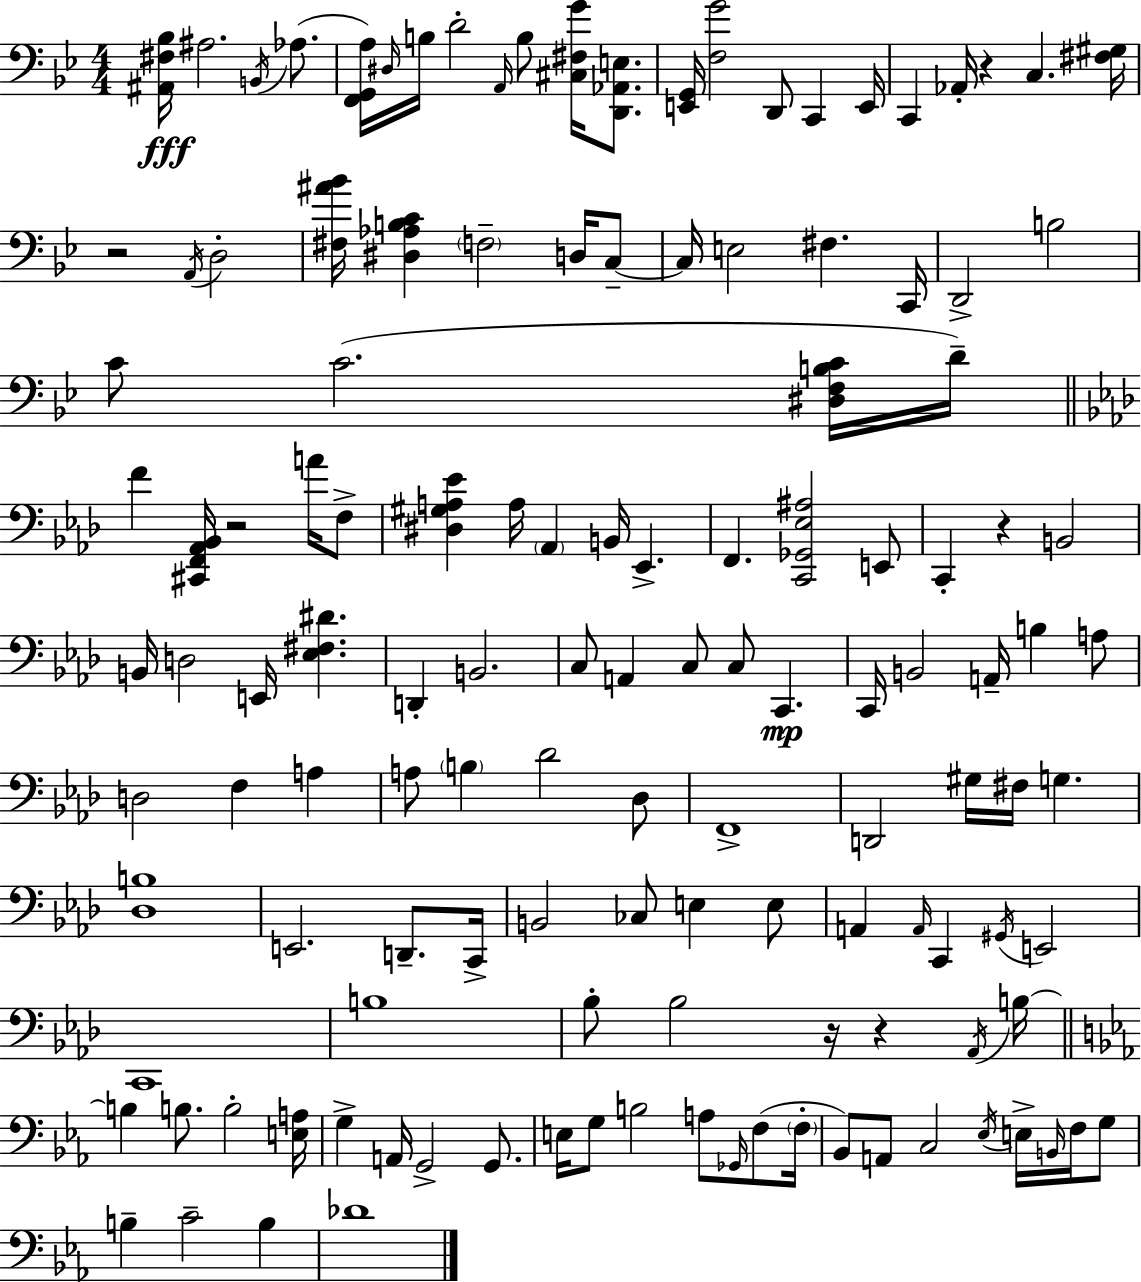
[A#2,F#3,Bb3]/s A#3/h. {B2/s} Ab3/e. [F2,G2,A3]/s {D#3/s} B3/s D4/h {A2/s} B3/e [C#3,F#3,G4]/s [D2,Ab2,E3]/e. [E2,G2]/s [F3,G4]/h D2/e C2/q E2/s C2/q Ab2/s R/q C3/q. [F#3,G#3]/s R/h {A2/s} D3/h [F#3,A#4,Bb4]/s [D#3,Ab3,B3,C4]/q F3/h D3/s C3/e C3/s E3/h F#3/q. C2/s D2/h B3/h C4/e C4/h. [D#3,F3,B3,C4]/s D4/s F4/q [C#2,F2,Ab2,Bb2]/s R/h A4/s F3/e [D#3,G#3,A3,Eb4]/q A3/s Ab2/q B2/s Eb2/q. F2/q. [C2,Gb2,Eb3,A#3]/h E2/e C2/q R/q B2/h B2/s D3/h E2/s [Eb3,F#3,D#4]/q. D2/q B2/h. C3/e A2/q C3/e C3/e C2/q. C2/s B2/h A2/s B3/q A3/e D3/h F3/q A3/q A3/e B3/q Db4/h Db3/e F2/w D2/h G#3/s F#3/s G3/q. [Db3,B3]/w E2/h. D2/e. C2/s B2/h Cb3/e E3/q E3/e A2/q {A2/s} C2/q {G#2/s} E2/h C2/w B3/w Bb3/e Bb3/h R/s R/q {Ab2/s} B3/s B3/q B3/e. B3/h [E3,A3]/s G3/q A2/s G2/h G2/e. E3/s G3/e B3/h A3/e {Gb2/s} F3/e F3/s Bb2/e A2/e C3/h {Eb3/s} E3/s {B2/s} F3/s G3/e B3/q C4/h B3/q Db4/w